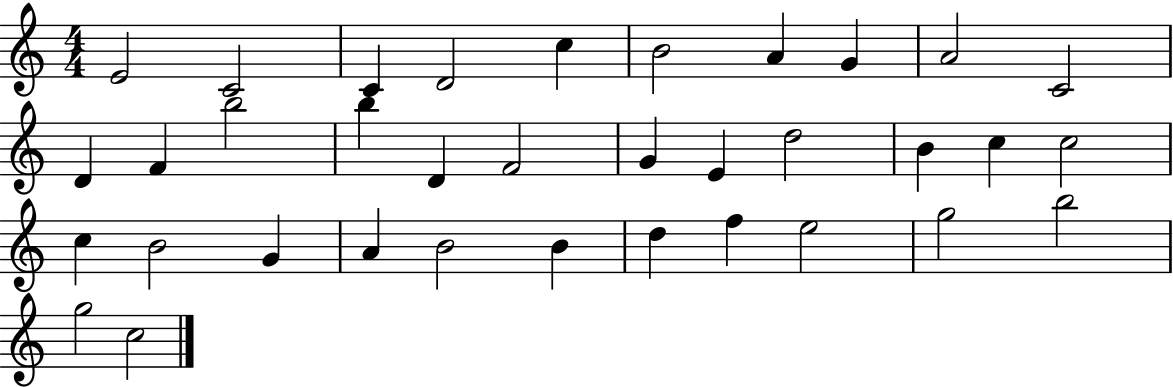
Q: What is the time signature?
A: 4/4